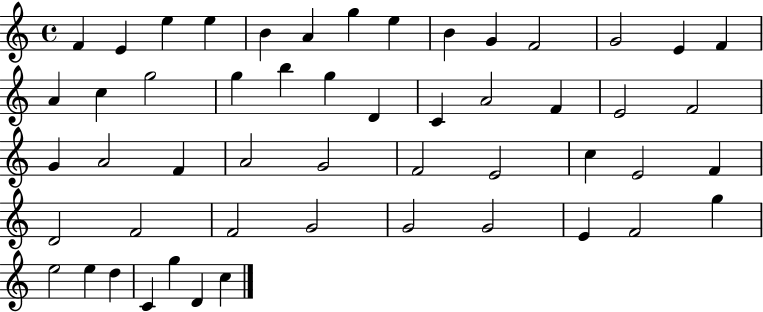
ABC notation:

X:1
T:
M:C
L:1/8
K:C
F2 E2 e2 e2 | B2 A2 g2 e2 | B2 G2 F4 | G4 E2 F2 |
A2 c2 g4 | g2 b2 g2 D2 | C2 A4 F2 | E4 F4 |
G2 A4 F2 | A4 G4 | F4 E4 | c2 E4 F2 |
D4 F4 | F4 G4 | G4 G4 | E2 F4 g2 |
e4 e2 d2 | C2 g2 D2 c2 |]